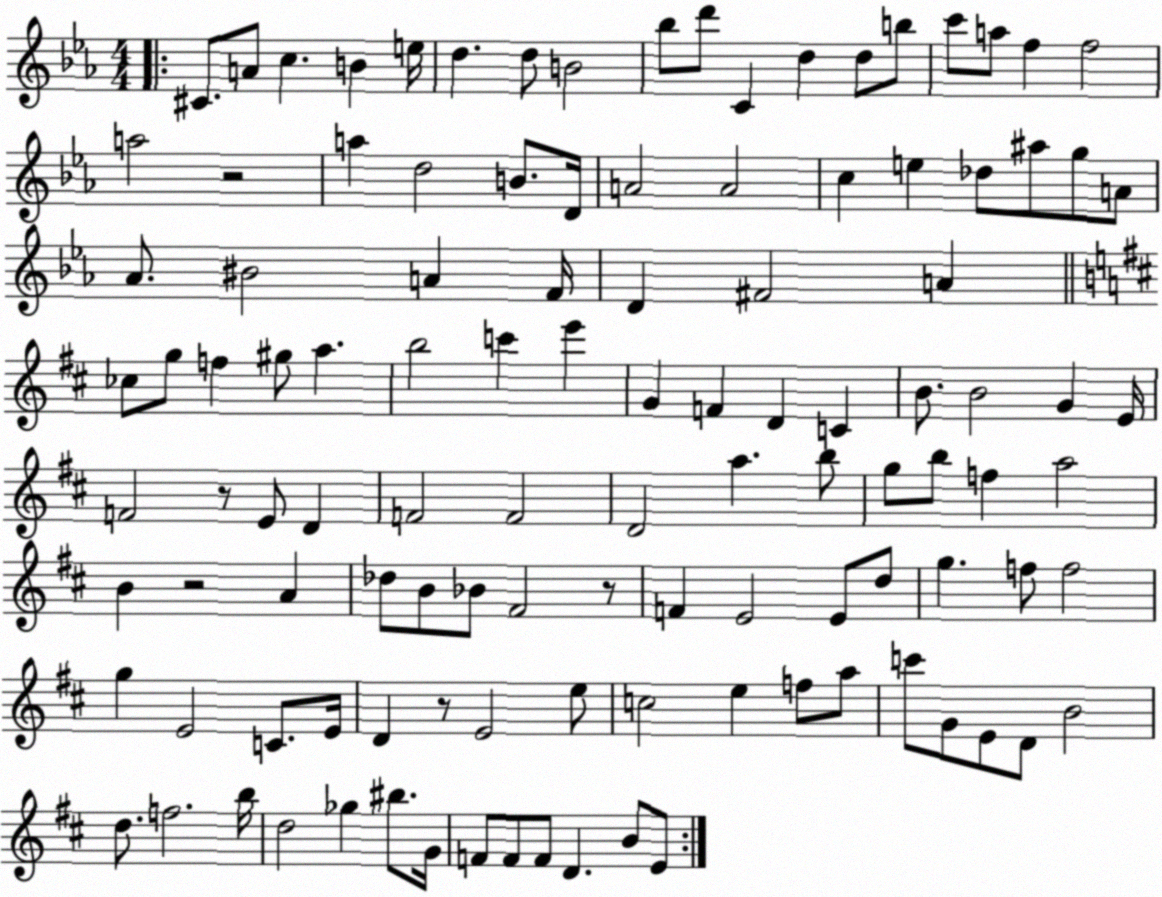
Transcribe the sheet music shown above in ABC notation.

X:1
T:
M:4/4
L:1/8
K:Eb
|: ^C3/2 =A =c3 =B2 =e/2 | d3 d =B4 | b d' C2 d2 d =b | c' =a f2 f4 |
=a4 z4 | =a2 d4 =B3/2 D/2 | =A4 =A4 | c2 =e2 _d ^a g =A |
A3/2 ^B4 =A2 F/2 | D2 ^F4 =A2 ||
K:D
_c g =f2 ^g a3 | b4 =c'2 e'2 | G2 =F2 D2 =C2 | B3/2 B4 G2 E/2 |
=F4 z E D2 | =F4 =F4 | D4 a3 b | g b =f2 a4 |
B2 z4 A2 | _d B _B F4 z | =F2 E4 E d | g3 =f =f4 |
g2 E4 =C3/2 E/2 | D2 z E4 e | =c4 e2 =f a | =c' G E D B4 |
d3/2 =f6 b/2 | d4 _g2 ^b3/2 =G/2 | =F =F =F D3 B E :|